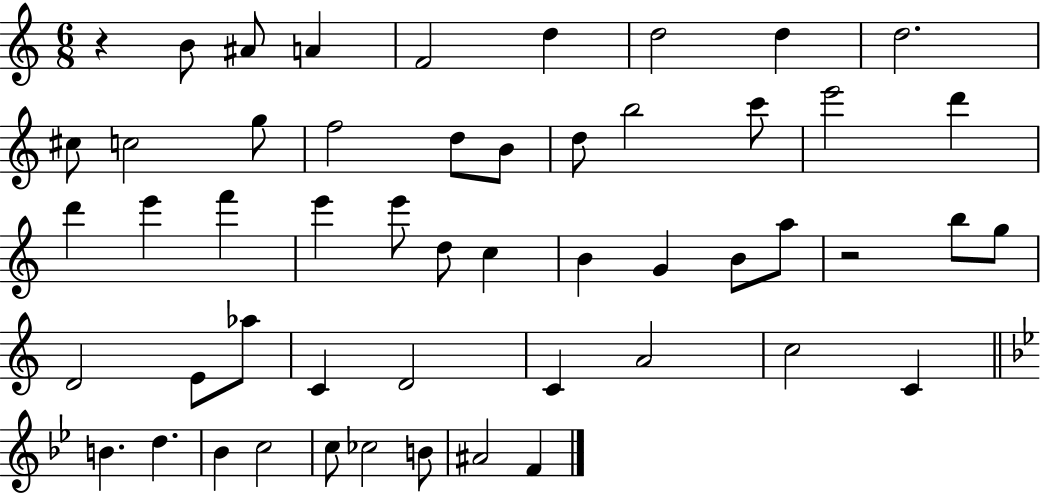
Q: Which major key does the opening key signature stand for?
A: C major